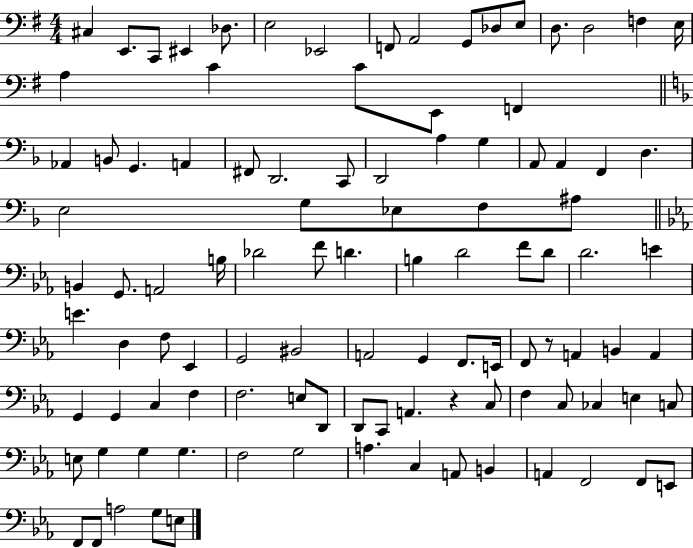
C#3/q E2/e. C2/e E#2/q Db3/e. E3/h Eb2/h F2/e A2/h G2/e Db3/e E3/e D3/e. D3/h F3/q E3/s A3/q C4/q C4/e E2/e F2/q Ab2/q B2/e G2/q. A2/q F#2/e D2/h. C2/e D2/h A3/q G3/q A2/e A2/q F2/q D3/q. E3/h G3/e Eb3/e F3/e A#3/e B2/q G2/e. A2/h B3/s Db4/h F4/e D4/q. B3/q D4/h F4/e D4/e D4/h. E4/q E4/q. D3/q F3/e Eb2/q G2/h B#2/h A2/h G2/q F2/e. E2/s F2/e R/e A2/q B2/q A2/q G2/q G2/q C3/q F3/q F3/h. E3/e D2/e D2/e C2/e A2/q. R/q C3/e F3/q C3/e Cb3/q E3/q C3/e E3/e G3/q G3/q G3/q. F3/h G3/h A3/q. C3/q A2/e B2/q A2/q F2/h F2/e E2/e F2/e F2/e A3/h G3/e E3/e